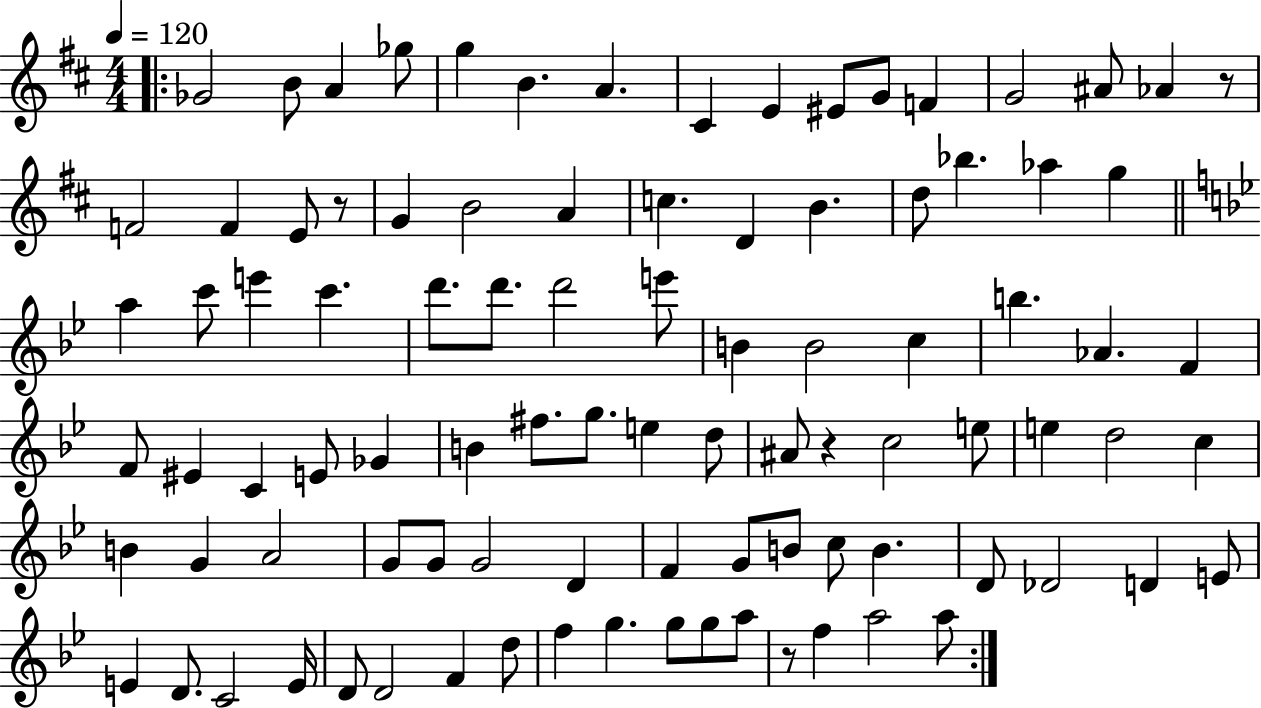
{
  \clef treble
  \numericTimeSignature
  \time 4/4
  \key d \major
  \tempo 4 = 120
  \repeat volta 2 { \bar ".|:" ges'2 b'8 a'4 ges''8 | g''4 b'4. a'4. | cis'4 e'4 eis'8 g'8 f'4 | g'2 ais'8 aes'4 r8 | \break f'2 f'4 e'8 r8 | g'4 b'2 a'4 | c''4. d'4 b'4. | d''8 bes''4. aes''4 g''4 | \break \bar "||" \break \key bes \major a''4 c'''8 e'''4 c'''4. | d'''8. d'''8. d'''2 e'''8 | b'4 b'2 c''4 | b''4. aes'4. f'4 | \break f'8 eis'4 c'4 e'8 ges'4 | b'4 fis''8. g''8. e''4 d''8 | ais'8 r4 c''2 e''8 | e''4 d''2 c''4 | \break b'4 g'4 a'2 | g'8 g'8 g'2 d'4 | f'4 g'8 b'8 c''8 b'4. | d'8 des'2 d'4 e'8 | \break e'4 d'8. c'2 e'16 | d'8 d'2 f'4 d''8 | f''4 g''4. g''8 g''8 a''8 | r8 f''4 a''2 a''8 | \break }
}